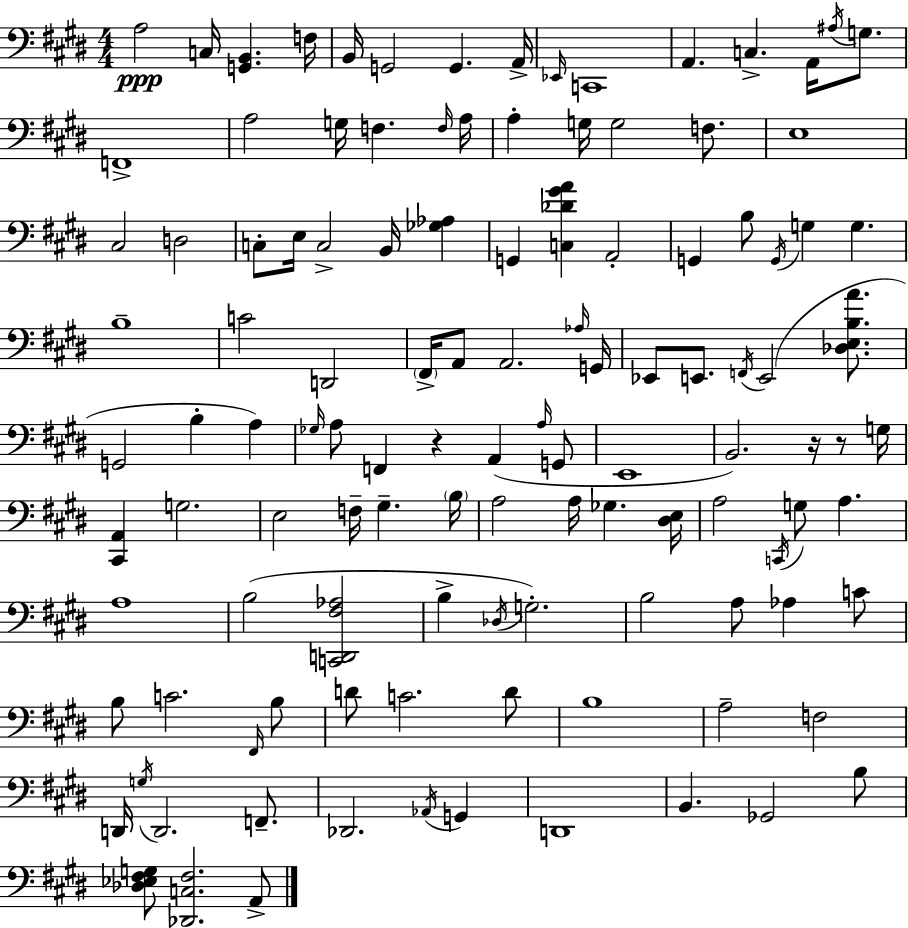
A3/h C3/s [G2,B2]/q. F3/s B2/s G2/h G2/q. A2/s {Eb2/s} C2/w A2/q. C3/q. A2/s {A#3/s} G3/e. F2/w A3/h G3/s F3/q. {F3/s} A3/s A3/q G3/s G3/h F3/e. E3/w C#3/h D3/h C3/e E3/s C3/h B2/s [Gb3,Ab3]/q G2/q [C3,Db4,G#4,A4]/q A2/h G2/q B3/e {G2/s} G3/q G3/q. B3/w C4/h D2/h F#2/s A2/e A2/h. {Ab3/s} G2/s Eb2/e E2/e. {F2/s} E2/h [Db3,E3,B3,A4]/e. G2/h B3/q A3/q {Gb3/s} A3/e F2/q R/q A2/q {A3/s} G2/e E2/w B2/h. R/s R/e G3/s [C#2,A2]/q G3/h. E3/h F3/s G#3/q. B3/s A3/h A3/s Gb3/q. [D#3,E3]/s A3/h {C2/s} G3/e A3/q. A3/w B3/h [C2,D2,F#3,Ab3]/h B3/q {Db3/s} G3/h. B3/h A3/e Ab3/q C4/e B3/e C4/h. {F#2/s} B3/e D4/e C4/h. D4/e B3/w A3/h F3/h D2/s {G3/s} D2/h. F2/e. Db2/h. {Ab2/s} G2/q D2/w B2/q. Gb2/h B3/e [Db3,Eb3,F#3,G3]/e [Db2,C3,F#3]/h. A2/e